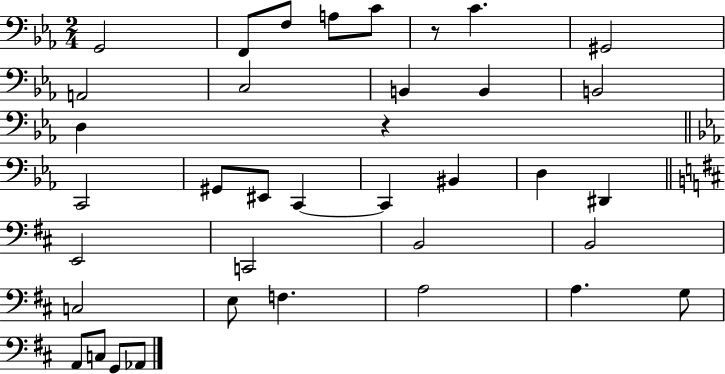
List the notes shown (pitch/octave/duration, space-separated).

G2/h F2/e F3/e A3/e C4/e R/e C4/q. G#2/h A2/h C3/h B2/q B2/q B2/h D3/q R/q C2/h G#2/e E#2/e C2/q C2/q B#2/q D3/q D#2/q E2/h C2/h B2/h B2/h C3/h E3/e F3/q. A3/h A3/q. G3/e A2/e C3/e G2/e Ab2/e